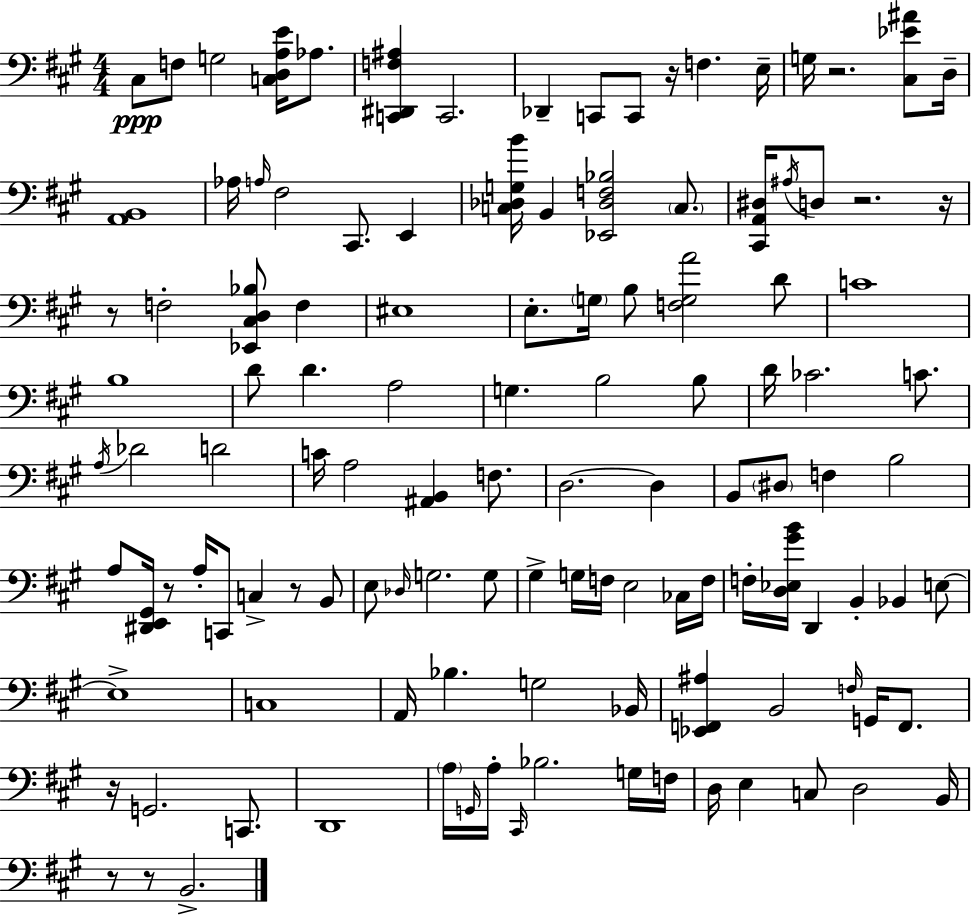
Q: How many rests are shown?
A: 10